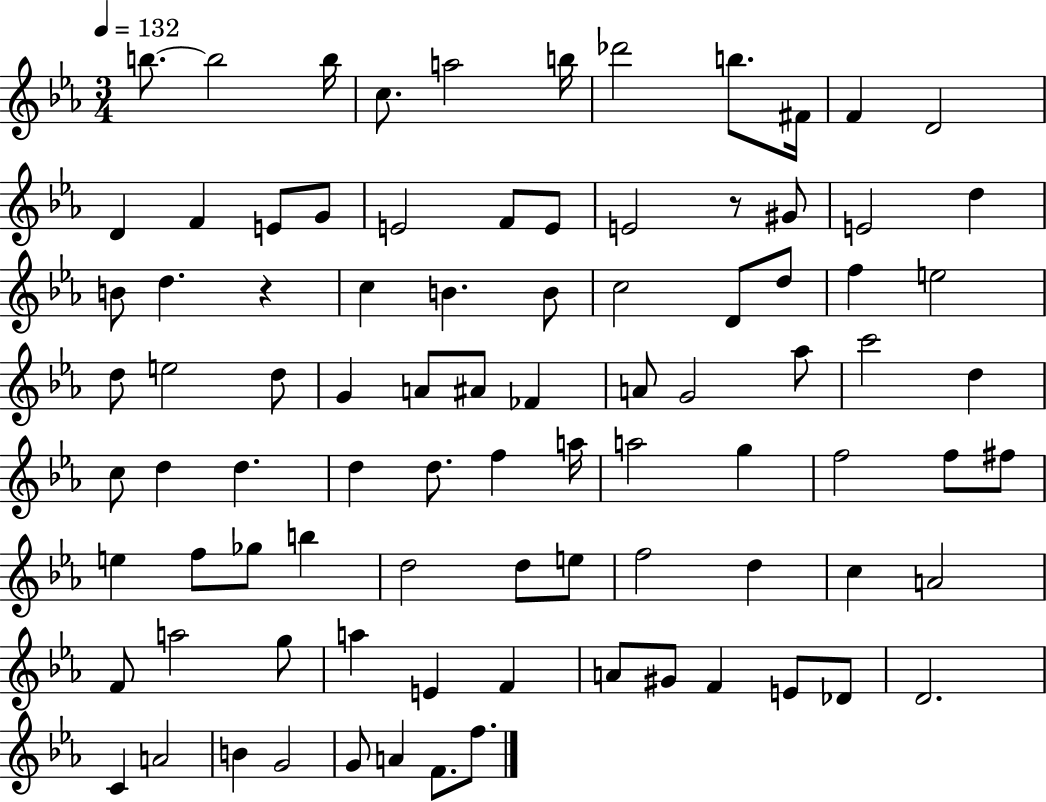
{
  \clef treble
  \numericTimeSignature
  \time 3/4
  \key ees \major
  \tempo 4 = 132
  b''8.~ b''2 b''16 | c''8. a''2 b''16 | des'''2 b''8. fis'16 | f'4 d'2 | \break d'4 f'4 e'8 g'8 | e'2 f'8 e'8 | e'2 r8 gis'8 | e'2 d''4 | \break b'8 d''4. r4 | c''4 b'4. b'8 | c''2 d'8 d''8 | f''4 e''2 | \break d''8 e''2 d''8 | g'4 a'8 ais'8 fes'4 | a'8 g'2 aes''8 | c'''2 d''4 | \break c''8 d''4 d''4. | d''4 d''8. f''4 a''16 | a''2 g''4 | f''2 f''8 fis''8 | \break e''4 f''8 ges''8 b''4 | d''2 d''8 e''8 | f''2 d''4 | c''4 a'2 | \break f'8 a''2 g''8 | a''4 e'4 f'4 | a'8 gis'8 f'4 e'8 des'8 | d'2. | \break c'4 a'2 | b'4 g'2 | g'8 a'4 f'8. f''8. | \bar "|."
}